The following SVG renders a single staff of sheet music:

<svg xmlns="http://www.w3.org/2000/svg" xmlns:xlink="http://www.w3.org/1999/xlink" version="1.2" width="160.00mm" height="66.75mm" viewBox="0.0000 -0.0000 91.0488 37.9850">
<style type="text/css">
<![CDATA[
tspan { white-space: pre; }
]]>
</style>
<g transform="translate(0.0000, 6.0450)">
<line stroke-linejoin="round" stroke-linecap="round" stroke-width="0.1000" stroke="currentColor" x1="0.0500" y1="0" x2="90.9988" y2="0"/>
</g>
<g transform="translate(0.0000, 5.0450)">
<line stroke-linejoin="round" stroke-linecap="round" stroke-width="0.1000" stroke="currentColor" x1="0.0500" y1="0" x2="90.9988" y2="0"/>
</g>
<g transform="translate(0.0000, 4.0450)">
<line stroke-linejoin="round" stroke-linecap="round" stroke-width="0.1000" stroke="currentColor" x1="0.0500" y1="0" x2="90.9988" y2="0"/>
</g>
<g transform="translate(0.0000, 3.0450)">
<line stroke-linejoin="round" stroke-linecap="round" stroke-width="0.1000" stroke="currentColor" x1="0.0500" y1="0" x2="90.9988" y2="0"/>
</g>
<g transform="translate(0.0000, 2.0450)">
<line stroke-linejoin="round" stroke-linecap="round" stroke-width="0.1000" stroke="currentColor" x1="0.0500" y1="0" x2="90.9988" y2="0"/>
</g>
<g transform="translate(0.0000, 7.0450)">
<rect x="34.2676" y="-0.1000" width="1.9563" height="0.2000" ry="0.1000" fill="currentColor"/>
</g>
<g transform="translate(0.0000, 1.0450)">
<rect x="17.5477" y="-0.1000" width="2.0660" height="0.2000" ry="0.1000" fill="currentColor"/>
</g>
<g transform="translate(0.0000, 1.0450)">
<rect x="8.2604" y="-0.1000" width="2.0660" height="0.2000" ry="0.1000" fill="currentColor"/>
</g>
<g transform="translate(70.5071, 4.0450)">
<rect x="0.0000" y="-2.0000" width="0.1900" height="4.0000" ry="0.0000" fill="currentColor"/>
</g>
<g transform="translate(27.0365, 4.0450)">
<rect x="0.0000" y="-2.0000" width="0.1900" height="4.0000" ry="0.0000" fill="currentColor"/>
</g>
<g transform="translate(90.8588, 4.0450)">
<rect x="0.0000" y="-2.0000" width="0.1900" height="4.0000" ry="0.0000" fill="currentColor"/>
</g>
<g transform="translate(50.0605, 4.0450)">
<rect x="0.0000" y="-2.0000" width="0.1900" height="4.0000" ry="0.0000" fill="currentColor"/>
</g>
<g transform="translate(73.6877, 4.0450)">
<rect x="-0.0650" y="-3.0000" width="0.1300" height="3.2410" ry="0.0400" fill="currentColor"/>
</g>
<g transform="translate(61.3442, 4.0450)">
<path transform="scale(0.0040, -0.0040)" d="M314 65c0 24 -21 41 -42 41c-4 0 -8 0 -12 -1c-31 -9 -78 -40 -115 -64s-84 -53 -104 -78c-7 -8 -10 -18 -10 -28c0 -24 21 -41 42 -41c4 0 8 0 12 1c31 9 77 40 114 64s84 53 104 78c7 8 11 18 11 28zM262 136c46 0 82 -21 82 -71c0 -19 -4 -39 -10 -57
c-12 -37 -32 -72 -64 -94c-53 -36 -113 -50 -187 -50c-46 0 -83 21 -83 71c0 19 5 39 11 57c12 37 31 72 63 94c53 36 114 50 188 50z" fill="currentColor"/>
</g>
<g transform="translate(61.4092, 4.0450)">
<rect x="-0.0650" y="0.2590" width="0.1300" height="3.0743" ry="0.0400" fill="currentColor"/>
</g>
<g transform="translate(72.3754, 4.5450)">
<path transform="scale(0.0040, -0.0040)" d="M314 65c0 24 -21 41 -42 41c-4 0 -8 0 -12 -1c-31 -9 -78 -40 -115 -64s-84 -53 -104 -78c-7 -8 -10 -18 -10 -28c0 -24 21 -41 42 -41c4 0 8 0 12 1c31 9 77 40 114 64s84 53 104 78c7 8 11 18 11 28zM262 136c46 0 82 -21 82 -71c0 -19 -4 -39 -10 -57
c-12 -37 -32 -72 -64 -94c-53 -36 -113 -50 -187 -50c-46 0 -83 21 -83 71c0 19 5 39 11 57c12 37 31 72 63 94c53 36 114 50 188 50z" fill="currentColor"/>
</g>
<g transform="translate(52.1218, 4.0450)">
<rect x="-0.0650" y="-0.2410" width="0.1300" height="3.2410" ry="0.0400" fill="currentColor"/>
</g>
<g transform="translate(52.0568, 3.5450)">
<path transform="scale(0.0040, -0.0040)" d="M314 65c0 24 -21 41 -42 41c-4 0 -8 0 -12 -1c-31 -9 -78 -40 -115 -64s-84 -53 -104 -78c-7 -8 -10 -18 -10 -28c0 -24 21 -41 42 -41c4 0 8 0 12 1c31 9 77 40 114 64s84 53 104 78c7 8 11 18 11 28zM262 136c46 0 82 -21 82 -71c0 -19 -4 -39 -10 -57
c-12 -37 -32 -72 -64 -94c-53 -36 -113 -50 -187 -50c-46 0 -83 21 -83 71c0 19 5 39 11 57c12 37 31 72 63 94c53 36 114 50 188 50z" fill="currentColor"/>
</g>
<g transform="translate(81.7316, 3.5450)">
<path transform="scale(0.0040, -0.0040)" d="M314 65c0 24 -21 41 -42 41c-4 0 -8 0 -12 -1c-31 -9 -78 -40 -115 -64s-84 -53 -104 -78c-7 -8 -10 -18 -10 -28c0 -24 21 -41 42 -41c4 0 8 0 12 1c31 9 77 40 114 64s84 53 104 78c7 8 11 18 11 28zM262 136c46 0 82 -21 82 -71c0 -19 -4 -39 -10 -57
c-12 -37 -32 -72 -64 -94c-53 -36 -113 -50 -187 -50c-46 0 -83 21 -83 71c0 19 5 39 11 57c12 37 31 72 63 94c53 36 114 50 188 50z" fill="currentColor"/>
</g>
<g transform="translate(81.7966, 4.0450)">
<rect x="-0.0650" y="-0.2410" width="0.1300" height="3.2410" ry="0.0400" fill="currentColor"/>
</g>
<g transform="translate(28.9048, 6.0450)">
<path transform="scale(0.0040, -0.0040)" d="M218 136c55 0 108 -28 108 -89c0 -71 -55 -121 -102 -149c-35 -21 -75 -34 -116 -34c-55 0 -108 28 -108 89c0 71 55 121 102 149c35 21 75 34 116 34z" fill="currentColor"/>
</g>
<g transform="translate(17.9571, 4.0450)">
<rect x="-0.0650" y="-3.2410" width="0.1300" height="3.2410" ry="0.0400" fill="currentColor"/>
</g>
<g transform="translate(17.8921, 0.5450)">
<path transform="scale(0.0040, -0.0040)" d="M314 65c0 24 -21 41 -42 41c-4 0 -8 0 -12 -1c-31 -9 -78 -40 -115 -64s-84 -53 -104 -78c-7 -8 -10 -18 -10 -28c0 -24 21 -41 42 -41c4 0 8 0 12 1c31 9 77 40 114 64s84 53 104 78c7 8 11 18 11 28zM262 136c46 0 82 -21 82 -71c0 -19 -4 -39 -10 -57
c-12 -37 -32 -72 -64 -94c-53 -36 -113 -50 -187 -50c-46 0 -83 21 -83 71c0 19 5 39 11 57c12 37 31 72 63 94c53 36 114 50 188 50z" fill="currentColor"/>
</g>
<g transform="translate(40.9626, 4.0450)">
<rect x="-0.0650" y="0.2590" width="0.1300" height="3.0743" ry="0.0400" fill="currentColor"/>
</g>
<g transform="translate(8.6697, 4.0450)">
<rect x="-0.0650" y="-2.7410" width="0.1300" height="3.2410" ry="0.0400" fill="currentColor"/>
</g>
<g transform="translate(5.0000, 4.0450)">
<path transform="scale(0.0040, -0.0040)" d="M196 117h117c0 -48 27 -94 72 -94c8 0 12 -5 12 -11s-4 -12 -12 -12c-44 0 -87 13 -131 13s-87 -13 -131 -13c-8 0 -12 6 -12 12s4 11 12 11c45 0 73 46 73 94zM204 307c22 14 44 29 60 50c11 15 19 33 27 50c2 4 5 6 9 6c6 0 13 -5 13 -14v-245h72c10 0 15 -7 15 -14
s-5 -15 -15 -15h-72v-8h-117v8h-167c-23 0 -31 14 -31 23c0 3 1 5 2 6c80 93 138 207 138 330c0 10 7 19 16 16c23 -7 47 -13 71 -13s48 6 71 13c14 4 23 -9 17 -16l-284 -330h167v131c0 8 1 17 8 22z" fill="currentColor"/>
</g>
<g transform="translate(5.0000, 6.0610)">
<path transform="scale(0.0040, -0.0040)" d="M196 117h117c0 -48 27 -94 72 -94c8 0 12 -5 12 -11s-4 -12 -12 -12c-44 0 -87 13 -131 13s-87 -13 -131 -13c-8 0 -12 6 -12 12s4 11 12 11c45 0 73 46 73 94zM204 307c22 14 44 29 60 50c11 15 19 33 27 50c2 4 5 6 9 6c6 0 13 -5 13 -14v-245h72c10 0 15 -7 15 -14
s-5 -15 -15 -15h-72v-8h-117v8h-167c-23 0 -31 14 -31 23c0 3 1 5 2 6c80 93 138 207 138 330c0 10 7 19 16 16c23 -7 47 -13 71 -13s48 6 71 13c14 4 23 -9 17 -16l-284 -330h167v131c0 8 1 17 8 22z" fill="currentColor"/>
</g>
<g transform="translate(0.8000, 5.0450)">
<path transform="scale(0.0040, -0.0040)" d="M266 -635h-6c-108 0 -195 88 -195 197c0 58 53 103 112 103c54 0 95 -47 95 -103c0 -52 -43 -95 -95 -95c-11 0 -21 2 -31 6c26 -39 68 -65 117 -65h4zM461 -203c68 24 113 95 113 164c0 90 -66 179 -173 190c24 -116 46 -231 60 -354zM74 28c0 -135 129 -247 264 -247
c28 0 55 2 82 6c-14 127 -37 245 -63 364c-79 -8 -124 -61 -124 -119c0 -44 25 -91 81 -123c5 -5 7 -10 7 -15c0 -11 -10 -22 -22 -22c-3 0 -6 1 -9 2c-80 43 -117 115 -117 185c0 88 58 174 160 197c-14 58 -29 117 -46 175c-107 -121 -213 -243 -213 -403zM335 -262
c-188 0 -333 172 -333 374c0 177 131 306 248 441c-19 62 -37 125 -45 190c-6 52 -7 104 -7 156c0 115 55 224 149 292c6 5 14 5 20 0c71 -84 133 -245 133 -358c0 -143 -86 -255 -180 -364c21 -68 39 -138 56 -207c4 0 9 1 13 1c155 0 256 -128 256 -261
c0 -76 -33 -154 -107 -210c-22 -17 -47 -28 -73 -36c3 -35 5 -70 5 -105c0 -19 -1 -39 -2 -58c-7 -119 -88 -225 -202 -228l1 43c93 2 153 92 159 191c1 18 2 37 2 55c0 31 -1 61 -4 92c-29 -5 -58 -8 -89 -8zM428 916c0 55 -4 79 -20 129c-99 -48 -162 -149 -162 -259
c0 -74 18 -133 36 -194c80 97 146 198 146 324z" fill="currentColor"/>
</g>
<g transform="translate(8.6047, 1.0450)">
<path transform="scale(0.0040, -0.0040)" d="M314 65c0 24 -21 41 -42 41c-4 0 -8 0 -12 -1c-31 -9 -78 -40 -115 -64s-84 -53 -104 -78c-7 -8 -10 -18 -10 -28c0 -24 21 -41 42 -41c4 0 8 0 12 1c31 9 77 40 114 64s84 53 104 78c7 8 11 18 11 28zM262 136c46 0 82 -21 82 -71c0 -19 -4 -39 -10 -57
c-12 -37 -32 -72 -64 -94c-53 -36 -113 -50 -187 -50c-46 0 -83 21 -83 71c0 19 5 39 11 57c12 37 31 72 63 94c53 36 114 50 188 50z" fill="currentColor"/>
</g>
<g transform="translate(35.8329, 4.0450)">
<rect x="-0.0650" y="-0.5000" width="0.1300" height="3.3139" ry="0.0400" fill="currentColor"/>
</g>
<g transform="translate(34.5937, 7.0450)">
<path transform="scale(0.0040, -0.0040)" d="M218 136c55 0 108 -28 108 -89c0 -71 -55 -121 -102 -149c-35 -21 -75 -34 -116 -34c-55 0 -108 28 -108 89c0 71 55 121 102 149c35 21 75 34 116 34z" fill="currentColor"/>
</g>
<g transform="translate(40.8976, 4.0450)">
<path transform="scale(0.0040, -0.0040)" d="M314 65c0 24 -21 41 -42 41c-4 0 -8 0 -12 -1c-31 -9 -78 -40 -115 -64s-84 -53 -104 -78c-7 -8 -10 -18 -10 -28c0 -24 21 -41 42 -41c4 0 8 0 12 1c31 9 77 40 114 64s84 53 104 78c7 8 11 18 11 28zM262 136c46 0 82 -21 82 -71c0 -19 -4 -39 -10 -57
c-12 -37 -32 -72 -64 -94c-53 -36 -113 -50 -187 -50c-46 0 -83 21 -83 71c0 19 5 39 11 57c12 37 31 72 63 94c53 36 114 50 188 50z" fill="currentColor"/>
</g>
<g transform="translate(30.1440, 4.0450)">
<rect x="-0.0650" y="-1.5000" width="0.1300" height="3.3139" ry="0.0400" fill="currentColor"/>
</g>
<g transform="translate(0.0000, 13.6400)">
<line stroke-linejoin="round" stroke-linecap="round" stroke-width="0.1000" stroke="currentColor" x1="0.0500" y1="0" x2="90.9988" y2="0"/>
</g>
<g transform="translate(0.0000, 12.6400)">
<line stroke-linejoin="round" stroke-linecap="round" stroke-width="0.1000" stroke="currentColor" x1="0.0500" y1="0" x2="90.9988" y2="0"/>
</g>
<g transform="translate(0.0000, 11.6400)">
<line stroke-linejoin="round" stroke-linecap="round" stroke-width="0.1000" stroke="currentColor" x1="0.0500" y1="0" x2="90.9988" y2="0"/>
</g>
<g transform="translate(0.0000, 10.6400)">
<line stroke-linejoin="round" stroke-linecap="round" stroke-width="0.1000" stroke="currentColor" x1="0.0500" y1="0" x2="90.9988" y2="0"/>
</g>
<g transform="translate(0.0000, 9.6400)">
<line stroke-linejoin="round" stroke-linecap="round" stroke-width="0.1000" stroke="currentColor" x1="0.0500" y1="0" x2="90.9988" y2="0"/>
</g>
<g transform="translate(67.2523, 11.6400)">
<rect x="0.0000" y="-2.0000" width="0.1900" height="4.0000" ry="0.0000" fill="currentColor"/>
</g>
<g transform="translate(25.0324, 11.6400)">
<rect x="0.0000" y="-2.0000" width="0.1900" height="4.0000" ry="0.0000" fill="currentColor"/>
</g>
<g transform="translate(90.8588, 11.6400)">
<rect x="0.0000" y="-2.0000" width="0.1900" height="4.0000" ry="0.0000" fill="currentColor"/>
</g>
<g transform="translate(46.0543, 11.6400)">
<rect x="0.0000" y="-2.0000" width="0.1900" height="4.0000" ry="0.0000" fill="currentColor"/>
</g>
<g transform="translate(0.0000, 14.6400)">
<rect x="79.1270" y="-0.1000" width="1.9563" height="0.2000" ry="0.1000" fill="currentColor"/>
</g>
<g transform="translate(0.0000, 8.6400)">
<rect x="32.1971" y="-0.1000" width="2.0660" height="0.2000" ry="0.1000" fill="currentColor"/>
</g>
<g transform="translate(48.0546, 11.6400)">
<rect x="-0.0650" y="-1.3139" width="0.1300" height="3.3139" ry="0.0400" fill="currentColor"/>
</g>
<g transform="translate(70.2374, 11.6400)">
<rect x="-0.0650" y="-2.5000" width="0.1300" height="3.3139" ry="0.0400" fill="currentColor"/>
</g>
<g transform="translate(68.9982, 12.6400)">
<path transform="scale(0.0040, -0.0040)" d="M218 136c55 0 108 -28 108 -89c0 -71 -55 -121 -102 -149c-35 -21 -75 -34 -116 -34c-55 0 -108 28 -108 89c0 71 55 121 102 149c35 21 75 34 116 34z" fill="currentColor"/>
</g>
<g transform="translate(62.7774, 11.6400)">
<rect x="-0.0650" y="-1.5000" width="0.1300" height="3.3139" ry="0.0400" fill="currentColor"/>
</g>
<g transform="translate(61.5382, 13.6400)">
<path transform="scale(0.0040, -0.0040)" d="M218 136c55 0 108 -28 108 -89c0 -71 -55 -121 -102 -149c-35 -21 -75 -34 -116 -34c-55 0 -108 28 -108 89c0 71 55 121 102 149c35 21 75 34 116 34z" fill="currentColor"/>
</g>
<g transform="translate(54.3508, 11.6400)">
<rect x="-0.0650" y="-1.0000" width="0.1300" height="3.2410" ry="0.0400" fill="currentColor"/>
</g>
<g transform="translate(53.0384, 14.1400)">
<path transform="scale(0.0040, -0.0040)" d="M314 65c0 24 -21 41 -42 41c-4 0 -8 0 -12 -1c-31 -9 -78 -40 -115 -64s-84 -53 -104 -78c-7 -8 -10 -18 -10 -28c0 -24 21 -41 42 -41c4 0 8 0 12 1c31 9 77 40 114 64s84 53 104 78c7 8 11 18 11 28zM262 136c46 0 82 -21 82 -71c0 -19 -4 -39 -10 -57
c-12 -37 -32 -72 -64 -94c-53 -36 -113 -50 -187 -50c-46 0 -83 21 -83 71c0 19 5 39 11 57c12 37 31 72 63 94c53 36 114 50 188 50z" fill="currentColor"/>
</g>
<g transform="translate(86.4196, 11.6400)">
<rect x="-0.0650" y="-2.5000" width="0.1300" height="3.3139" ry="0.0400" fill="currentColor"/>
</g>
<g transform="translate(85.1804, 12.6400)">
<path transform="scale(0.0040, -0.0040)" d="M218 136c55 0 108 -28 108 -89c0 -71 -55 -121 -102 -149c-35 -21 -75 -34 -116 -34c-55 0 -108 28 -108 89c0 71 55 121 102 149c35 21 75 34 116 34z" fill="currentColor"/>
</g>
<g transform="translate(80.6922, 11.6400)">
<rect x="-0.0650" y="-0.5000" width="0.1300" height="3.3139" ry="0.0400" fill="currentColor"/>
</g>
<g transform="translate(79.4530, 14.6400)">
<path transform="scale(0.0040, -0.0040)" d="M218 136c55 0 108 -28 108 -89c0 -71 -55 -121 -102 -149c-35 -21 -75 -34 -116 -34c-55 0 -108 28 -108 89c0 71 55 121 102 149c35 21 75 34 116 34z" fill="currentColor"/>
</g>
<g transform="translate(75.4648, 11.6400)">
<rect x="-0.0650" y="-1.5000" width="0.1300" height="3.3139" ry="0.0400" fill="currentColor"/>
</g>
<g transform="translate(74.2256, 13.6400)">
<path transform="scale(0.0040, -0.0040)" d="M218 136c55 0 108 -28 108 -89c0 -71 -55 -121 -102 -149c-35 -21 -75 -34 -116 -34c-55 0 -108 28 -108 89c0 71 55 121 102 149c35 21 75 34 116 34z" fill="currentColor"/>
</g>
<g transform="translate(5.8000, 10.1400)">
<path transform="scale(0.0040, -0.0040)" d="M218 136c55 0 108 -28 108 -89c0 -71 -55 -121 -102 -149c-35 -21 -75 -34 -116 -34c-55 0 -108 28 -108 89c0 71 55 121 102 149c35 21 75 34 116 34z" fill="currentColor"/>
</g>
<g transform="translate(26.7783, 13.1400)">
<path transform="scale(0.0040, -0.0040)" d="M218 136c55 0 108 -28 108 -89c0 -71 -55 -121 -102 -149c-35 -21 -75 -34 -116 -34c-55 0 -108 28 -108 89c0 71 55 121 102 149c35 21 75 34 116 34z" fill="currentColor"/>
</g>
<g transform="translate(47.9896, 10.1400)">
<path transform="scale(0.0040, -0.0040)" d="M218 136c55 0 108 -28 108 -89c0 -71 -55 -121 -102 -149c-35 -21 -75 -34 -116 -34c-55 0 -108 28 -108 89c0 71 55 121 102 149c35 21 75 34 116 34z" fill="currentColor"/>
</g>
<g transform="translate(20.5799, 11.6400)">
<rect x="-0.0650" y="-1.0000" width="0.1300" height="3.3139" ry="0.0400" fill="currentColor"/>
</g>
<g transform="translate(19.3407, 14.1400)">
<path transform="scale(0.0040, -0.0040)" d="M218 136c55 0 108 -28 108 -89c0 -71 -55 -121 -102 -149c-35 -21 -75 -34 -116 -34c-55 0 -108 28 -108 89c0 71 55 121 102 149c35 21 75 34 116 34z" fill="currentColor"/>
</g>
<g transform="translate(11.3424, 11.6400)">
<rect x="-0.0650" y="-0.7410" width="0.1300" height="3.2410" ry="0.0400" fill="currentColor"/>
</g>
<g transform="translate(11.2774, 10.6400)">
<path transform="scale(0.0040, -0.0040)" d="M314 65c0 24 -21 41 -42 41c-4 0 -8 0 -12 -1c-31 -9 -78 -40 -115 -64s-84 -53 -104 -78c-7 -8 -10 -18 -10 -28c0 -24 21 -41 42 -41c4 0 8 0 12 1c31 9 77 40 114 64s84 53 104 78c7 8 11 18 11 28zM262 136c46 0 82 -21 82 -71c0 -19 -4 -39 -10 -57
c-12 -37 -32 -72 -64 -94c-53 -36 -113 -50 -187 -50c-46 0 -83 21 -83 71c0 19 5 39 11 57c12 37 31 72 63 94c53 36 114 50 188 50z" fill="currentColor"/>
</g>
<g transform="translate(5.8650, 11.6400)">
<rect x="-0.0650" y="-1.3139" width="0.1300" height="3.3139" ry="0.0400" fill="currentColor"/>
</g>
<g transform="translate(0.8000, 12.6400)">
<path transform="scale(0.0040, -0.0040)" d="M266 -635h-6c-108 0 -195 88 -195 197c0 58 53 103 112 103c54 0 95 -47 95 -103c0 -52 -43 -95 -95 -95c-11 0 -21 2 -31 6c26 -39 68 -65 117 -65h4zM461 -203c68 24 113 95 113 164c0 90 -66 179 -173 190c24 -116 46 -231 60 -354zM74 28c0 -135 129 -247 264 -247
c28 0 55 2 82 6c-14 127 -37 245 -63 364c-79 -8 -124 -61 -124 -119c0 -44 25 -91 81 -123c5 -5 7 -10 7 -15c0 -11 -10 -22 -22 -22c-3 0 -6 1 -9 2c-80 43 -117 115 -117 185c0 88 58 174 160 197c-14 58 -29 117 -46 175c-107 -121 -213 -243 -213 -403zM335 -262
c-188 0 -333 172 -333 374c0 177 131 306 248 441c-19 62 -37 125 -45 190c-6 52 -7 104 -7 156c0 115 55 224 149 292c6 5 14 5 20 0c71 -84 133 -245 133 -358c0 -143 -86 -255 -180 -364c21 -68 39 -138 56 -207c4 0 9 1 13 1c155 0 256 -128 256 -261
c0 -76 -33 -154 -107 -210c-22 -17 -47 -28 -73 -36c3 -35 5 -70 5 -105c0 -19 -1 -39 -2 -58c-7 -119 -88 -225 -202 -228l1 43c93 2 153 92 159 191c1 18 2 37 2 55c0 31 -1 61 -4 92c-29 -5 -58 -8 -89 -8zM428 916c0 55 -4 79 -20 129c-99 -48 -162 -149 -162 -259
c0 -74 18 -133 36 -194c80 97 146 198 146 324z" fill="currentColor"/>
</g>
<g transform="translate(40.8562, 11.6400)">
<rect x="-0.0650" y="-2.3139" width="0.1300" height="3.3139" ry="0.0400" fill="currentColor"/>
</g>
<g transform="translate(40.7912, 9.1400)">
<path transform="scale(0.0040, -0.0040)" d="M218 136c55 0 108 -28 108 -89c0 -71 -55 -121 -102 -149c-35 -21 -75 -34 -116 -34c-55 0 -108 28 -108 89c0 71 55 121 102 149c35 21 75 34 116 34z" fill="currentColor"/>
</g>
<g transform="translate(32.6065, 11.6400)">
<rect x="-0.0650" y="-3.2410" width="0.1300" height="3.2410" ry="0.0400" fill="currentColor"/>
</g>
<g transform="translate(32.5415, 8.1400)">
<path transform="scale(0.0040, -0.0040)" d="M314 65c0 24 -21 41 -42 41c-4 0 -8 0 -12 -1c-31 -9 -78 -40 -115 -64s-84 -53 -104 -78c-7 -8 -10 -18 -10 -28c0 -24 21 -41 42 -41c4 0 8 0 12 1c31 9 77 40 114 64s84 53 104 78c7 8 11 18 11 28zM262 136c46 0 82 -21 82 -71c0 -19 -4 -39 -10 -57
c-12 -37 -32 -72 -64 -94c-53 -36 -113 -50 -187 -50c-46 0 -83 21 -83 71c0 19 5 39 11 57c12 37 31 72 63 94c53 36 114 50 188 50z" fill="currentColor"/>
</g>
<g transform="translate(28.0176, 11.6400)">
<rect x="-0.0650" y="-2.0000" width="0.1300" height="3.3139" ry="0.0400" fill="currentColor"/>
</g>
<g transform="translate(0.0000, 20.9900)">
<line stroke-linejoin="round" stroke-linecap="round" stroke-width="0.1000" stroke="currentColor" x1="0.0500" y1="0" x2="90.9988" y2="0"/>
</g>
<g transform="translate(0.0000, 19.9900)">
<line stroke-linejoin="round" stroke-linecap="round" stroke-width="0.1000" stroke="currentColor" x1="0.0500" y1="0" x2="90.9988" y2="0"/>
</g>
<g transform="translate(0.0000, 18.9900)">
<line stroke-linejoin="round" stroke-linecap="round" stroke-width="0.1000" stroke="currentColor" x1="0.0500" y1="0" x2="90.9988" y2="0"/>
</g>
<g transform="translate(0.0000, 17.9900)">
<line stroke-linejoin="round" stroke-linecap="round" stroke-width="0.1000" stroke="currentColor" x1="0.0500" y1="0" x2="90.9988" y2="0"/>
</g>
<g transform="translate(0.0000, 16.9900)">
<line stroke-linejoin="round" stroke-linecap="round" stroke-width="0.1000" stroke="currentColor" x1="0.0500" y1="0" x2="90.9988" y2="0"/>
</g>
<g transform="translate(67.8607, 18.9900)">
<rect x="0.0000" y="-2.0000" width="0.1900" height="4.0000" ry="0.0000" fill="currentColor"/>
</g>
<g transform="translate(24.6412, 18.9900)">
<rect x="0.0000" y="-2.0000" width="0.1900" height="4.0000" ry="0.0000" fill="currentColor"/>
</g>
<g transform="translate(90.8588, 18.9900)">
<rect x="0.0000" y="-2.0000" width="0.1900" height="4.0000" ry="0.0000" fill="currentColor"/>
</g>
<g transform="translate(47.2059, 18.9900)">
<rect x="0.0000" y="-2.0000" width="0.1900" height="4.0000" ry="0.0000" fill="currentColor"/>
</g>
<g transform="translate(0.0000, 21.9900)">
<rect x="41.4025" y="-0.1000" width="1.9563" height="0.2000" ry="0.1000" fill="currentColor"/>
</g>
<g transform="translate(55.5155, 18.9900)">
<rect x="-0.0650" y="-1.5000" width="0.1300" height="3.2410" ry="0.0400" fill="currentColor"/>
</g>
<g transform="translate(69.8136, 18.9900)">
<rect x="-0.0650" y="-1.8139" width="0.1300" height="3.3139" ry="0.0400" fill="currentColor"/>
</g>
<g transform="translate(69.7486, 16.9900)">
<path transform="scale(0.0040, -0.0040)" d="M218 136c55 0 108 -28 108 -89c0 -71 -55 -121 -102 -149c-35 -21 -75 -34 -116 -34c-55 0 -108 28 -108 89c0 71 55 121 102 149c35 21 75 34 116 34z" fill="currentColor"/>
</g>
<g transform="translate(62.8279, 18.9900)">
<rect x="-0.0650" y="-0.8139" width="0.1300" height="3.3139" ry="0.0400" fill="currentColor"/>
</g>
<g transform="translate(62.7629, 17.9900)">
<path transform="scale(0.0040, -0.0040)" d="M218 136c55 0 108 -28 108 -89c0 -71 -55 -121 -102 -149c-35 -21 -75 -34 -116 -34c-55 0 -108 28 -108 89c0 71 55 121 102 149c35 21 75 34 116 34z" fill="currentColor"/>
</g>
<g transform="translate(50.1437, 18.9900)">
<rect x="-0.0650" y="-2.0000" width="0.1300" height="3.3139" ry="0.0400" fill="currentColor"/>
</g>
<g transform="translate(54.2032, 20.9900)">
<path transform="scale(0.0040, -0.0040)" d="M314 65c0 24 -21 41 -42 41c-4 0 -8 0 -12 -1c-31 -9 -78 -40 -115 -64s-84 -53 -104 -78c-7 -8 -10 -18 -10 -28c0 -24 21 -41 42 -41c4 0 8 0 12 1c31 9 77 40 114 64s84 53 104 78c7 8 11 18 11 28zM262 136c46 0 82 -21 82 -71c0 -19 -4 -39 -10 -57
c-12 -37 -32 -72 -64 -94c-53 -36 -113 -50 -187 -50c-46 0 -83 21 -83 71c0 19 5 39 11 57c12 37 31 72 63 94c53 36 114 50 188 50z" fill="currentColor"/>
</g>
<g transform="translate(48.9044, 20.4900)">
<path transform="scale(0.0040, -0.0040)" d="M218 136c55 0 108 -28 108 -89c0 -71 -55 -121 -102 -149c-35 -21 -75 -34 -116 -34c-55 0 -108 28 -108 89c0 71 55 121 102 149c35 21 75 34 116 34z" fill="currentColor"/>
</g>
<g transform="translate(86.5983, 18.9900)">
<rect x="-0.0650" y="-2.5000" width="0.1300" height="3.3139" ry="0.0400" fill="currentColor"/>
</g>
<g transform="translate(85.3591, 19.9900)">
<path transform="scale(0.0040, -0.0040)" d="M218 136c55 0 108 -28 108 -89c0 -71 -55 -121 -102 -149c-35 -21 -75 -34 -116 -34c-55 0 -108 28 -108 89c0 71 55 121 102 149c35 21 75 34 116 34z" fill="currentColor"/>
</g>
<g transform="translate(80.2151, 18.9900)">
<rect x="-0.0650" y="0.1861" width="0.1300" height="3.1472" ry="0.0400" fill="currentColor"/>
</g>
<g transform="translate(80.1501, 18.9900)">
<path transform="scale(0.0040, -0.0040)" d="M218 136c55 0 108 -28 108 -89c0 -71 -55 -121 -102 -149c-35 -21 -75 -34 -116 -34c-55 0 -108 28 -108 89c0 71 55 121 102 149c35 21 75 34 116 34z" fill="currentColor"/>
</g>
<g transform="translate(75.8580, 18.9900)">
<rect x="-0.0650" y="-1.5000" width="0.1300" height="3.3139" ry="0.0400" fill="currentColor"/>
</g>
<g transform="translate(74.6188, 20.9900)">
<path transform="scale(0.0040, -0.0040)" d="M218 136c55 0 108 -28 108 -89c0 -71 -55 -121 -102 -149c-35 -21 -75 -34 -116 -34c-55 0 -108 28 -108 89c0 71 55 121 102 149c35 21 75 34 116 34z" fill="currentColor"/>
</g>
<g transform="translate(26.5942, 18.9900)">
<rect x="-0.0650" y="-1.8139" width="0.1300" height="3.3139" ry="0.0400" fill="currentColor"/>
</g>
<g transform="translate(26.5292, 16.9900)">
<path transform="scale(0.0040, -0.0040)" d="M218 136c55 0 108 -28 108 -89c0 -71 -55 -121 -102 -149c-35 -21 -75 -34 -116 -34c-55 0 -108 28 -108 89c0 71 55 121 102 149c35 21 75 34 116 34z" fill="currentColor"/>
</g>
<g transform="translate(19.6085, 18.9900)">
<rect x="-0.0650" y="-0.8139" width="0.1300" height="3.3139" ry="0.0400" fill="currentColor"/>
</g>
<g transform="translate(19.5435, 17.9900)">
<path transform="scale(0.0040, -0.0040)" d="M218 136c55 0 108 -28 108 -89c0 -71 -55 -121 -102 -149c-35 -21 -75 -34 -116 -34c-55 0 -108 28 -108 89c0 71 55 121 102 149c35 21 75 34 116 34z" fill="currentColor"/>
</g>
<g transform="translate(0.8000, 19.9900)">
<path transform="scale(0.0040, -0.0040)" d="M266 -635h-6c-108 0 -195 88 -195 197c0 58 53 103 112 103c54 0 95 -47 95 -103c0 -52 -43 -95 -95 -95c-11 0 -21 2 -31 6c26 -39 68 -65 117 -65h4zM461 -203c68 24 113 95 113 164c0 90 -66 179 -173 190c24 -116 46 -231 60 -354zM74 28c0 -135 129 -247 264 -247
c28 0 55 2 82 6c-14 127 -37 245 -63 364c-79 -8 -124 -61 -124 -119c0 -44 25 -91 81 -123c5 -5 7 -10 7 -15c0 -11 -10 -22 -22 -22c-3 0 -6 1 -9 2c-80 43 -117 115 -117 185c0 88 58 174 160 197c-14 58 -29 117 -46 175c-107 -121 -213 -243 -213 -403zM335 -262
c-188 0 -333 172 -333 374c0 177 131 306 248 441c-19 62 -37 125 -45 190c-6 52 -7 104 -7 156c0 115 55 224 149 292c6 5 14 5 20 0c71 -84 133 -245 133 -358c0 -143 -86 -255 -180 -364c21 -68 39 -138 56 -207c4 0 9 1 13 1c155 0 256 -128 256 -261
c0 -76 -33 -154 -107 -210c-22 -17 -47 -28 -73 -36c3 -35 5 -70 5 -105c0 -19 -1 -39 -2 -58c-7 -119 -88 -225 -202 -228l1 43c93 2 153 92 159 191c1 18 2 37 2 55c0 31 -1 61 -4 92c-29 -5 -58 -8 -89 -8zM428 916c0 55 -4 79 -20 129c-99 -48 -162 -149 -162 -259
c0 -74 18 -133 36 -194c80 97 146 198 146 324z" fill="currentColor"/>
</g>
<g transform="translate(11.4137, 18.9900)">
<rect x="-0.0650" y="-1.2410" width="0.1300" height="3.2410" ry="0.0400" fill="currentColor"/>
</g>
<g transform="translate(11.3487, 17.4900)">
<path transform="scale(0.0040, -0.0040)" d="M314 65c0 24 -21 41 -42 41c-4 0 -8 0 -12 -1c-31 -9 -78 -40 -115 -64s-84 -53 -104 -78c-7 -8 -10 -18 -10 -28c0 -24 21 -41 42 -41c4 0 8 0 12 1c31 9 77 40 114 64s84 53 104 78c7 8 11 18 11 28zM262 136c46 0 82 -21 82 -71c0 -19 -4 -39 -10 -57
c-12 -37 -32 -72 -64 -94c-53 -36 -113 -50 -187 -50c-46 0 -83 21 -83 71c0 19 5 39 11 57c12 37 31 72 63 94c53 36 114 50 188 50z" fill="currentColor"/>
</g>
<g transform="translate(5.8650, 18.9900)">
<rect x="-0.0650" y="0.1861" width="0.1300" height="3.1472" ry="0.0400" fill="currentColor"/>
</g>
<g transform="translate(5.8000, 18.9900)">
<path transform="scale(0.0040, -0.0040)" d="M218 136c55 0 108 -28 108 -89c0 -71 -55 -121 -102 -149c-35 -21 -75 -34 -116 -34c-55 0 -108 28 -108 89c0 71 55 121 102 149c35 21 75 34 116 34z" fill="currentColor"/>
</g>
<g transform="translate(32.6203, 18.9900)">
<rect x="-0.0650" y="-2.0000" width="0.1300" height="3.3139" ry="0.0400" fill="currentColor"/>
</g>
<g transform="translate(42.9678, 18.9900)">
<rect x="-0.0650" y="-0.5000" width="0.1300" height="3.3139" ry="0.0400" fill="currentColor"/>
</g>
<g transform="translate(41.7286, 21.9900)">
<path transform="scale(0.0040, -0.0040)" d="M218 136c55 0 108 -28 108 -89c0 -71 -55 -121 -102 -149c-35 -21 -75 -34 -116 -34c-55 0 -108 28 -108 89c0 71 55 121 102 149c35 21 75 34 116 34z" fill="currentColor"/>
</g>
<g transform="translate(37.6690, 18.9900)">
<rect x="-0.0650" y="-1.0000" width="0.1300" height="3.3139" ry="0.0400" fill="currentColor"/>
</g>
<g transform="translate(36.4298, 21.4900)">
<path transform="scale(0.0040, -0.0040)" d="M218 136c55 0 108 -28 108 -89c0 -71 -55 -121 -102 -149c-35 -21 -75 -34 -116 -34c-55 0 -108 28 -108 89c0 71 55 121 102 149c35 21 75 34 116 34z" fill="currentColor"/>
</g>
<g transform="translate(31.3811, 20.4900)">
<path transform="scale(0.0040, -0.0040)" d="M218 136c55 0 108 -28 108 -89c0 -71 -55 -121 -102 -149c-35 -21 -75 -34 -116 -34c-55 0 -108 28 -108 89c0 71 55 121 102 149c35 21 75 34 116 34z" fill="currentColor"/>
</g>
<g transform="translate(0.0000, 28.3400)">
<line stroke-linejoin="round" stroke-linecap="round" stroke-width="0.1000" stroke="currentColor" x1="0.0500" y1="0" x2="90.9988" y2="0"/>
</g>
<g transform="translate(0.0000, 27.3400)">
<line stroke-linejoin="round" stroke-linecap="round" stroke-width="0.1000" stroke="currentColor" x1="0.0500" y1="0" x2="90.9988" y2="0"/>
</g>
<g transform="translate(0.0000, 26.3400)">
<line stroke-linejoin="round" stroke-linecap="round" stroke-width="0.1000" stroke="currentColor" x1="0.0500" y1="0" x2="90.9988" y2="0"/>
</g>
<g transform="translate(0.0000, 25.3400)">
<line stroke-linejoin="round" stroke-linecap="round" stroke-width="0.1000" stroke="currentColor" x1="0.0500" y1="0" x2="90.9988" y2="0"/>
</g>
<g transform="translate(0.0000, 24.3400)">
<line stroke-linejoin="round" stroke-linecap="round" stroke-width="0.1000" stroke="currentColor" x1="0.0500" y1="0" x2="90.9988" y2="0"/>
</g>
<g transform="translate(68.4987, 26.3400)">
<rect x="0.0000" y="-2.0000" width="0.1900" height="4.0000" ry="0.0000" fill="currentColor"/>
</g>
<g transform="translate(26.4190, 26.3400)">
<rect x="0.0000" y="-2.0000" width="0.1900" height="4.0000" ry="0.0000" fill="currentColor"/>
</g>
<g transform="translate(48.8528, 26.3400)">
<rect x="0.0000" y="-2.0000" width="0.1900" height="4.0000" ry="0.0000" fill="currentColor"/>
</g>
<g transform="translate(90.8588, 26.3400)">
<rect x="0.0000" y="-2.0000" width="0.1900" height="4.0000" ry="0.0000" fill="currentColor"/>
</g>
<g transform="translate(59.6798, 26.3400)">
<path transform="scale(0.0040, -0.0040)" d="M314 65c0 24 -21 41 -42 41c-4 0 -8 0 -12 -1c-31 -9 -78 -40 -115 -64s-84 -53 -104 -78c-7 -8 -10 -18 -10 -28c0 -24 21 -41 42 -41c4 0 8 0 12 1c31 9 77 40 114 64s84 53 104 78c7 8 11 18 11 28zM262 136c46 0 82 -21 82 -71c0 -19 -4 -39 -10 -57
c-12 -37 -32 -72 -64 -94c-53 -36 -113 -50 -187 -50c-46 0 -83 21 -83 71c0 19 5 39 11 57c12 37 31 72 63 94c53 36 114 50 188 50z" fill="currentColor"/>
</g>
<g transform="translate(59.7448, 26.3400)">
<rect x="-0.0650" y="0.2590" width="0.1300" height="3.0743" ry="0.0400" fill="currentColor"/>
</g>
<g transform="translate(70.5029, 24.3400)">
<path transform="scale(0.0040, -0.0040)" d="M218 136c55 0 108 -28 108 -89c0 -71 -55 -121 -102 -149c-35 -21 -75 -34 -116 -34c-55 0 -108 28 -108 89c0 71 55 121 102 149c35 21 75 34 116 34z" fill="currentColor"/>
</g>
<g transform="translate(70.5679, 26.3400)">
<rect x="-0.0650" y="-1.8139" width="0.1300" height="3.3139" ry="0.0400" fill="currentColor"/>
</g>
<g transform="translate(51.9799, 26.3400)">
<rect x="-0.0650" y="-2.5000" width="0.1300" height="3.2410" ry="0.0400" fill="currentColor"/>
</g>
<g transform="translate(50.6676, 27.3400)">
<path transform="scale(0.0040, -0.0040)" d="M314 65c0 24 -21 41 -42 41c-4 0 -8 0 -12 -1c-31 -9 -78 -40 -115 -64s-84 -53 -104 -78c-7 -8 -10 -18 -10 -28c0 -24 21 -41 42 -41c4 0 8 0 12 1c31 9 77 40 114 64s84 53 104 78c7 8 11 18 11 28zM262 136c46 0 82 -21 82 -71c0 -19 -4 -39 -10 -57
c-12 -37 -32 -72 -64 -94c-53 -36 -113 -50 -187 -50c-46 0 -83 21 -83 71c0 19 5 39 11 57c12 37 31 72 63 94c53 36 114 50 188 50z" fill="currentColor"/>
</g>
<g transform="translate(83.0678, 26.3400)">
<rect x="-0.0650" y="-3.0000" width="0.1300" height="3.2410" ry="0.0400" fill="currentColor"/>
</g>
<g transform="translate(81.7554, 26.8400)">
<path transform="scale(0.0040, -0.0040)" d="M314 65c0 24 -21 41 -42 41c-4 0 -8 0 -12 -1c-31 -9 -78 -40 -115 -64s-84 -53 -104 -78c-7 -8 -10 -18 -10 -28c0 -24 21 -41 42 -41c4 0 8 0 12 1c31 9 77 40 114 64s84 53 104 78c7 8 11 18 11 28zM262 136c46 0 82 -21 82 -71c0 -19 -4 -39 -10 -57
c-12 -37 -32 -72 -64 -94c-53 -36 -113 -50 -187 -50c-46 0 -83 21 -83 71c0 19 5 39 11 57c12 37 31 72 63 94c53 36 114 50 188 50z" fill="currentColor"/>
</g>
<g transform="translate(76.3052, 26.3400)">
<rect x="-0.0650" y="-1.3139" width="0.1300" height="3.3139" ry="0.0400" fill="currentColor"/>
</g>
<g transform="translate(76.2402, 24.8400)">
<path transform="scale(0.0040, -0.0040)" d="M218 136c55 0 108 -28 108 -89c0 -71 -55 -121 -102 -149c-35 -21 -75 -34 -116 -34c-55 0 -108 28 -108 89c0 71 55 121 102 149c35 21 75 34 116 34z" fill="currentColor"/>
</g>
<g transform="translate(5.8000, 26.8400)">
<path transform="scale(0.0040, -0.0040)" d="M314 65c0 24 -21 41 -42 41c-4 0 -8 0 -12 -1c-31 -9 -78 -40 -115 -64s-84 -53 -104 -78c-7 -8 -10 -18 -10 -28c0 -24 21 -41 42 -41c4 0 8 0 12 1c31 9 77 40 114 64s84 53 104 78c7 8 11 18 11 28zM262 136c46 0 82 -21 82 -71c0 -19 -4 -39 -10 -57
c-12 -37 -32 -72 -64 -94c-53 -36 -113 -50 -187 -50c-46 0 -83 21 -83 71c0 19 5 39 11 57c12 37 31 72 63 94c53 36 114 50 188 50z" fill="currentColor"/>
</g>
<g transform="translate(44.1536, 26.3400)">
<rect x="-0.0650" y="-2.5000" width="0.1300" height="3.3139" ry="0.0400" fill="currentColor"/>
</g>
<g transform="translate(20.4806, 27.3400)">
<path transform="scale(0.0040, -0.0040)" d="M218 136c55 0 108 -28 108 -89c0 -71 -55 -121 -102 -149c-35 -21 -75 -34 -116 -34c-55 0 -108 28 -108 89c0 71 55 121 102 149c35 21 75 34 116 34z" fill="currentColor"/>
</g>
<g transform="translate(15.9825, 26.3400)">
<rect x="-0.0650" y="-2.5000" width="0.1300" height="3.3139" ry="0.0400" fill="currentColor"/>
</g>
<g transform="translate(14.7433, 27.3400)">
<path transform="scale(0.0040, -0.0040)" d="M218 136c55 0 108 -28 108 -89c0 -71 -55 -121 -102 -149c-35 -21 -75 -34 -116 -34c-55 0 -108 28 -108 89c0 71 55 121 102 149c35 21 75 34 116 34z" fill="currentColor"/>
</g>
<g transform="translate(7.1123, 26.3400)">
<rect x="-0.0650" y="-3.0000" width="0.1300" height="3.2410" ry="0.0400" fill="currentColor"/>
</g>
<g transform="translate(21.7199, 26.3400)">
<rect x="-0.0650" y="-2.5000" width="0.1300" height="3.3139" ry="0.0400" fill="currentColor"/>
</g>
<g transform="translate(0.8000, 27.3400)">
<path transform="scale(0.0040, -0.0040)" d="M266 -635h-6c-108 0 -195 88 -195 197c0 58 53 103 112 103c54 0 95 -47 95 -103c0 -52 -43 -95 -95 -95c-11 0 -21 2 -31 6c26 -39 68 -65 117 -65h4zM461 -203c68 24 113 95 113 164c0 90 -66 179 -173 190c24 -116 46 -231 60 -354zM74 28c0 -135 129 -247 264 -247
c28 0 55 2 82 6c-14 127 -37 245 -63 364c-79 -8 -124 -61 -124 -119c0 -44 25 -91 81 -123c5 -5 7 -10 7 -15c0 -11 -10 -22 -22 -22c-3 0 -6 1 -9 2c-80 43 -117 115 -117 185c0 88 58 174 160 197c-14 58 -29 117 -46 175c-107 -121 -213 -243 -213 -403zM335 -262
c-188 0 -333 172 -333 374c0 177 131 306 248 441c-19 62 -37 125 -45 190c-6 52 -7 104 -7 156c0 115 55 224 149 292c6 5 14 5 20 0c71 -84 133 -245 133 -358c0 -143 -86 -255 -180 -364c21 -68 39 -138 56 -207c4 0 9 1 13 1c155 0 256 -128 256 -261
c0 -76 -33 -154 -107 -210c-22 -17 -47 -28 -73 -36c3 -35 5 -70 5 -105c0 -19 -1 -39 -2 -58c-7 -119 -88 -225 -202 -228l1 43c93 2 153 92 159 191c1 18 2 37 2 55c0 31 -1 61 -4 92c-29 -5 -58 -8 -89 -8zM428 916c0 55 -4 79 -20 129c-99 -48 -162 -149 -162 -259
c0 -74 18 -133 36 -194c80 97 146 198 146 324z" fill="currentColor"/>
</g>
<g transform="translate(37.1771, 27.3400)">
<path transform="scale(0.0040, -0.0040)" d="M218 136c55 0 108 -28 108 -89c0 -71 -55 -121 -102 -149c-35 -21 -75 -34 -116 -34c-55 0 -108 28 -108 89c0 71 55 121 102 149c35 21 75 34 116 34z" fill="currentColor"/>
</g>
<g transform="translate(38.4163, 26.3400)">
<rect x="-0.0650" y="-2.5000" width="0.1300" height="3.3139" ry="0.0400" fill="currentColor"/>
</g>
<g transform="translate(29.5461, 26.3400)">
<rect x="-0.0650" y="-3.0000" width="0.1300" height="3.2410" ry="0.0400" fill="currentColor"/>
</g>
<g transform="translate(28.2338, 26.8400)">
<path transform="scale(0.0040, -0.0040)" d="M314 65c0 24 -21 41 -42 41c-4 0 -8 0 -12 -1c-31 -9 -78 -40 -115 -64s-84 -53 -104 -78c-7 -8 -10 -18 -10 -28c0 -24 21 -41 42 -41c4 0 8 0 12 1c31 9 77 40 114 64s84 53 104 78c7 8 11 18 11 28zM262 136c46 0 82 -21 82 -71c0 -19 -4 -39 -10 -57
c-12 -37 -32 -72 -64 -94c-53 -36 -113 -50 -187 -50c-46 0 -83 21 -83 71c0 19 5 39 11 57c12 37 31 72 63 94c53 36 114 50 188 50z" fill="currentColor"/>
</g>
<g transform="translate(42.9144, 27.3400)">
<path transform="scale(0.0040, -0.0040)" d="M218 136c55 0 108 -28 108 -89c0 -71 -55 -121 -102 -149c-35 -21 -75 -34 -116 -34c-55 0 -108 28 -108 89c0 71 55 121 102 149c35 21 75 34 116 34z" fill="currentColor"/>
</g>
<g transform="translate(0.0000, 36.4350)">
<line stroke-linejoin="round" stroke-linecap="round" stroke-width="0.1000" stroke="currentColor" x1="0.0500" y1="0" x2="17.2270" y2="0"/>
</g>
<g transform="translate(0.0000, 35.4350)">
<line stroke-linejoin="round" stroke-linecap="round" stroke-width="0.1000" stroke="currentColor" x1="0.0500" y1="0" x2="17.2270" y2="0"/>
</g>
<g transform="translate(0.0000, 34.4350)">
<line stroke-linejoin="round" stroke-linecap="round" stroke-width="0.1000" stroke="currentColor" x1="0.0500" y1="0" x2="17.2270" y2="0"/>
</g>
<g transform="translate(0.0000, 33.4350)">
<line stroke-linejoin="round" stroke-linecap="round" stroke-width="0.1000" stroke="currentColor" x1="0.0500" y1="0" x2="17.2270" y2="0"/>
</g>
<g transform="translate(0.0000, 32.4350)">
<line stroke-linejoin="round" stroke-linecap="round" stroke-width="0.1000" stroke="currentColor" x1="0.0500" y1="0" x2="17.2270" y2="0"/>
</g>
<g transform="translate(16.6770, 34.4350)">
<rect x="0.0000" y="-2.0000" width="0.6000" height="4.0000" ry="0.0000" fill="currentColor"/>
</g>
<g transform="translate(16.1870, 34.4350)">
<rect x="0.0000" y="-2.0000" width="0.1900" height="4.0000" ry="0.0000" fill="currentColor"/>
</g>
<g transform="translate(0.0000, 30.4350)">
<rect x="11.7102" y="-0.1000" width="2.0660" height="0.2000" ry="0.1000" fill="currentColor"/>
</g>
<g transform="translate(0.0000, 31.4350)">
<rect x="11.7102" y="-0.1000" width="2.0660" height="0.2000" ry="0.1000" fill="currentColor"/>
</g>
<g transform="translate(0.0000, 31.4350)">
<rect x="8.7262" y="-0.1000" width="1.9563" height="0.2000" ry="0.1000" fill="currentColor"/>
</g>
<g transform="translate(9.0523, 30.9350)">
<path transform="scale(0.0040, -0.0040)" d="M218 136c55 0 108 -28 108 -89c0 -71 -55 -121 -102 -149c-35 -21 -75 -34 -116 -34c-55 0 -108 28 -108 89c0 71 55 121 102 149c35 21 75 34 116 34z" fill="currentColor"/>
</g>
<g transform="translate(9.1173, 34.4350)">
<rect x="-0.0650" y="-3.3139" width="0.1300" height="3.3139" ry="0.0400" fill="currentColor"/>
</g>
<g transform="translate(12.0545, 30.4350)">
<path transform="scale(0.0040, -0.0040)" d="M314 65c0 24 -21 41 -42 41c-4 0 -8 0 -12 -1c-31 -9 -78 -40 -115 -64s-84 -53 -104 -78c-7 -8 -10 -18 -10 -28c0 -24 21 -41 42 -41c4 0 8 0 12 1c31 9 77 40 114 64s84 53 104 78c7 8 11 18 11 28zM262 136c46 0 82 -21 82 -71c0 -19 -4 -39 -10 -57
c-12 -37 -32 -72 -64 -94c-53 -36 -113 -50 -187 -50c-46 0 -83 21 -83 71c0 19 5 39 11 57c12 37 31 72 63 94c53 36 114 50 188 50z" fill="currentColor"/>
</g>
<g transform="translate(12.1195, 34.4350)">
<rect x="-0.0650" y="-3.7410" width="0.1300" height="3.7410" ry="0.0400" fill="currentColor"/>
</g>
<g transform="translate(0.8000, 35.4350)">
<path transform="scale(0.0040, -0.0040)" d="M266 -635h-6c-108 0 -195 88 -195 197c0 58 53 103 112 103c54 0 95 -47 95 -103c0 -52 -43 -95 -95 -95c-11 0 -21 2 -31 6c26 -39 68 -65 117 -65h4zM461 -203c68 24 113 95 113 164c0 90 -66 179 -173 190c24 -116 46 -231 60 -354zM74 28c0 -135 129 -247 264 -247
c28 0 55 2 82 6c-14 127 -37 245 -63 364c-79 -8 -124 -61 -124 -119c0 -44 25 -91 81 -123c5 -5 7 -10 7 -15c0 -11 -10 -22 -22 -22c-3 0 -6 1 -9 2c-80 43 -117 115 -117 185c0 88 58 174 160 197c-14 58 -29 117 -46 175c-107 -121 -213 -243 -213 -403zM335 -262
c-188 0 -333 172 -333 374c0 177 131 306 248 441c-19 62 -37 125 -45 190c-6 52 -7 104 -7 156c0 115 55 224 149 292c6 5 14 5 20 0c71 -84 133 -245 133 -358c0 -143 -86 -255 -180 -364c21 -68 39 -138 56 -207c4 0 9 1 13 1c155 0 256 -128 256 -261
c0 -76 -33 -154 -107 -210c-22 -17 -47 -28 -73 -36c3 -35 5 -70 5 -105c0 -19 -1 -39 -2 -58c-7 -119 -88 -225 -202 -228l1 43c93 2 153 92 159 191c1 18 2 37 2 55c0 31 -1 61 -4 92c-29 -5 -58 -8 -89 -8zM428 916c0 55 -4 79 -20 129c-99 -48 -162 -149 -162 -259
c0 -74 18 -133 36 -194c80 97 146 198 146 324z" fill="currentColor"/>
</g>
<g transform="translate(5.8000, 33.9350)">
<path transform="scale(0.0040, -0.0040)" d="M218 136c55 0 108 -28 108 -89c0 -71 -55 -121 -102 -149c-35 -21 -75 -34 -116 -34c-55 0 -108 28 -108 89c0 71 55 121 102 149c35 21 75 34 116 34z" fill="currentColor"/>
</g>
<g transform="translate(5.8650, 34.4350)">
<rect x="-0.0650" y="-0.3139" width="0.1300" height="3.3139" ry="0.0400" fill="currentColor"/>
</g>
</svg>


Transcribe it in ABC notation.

X:1
T:
M:4/4
L:1/8
K:C
a4 b4 | E2 C2 B4 | c4 B4 | A4 c4 |
e2 d4 D2 | F2 b4 g2 | e2 D4 E2 | G2 E2 C2 G2 |
B2 e4 d2 | f2 F2 D2 C2 | F2 E4 d2 | f2 E2 B2 G2 |
A4 G2 G2 | A4 G2 G2 | G4 B4 | f2 e2 A4 |
c2 b2 c'4 |]